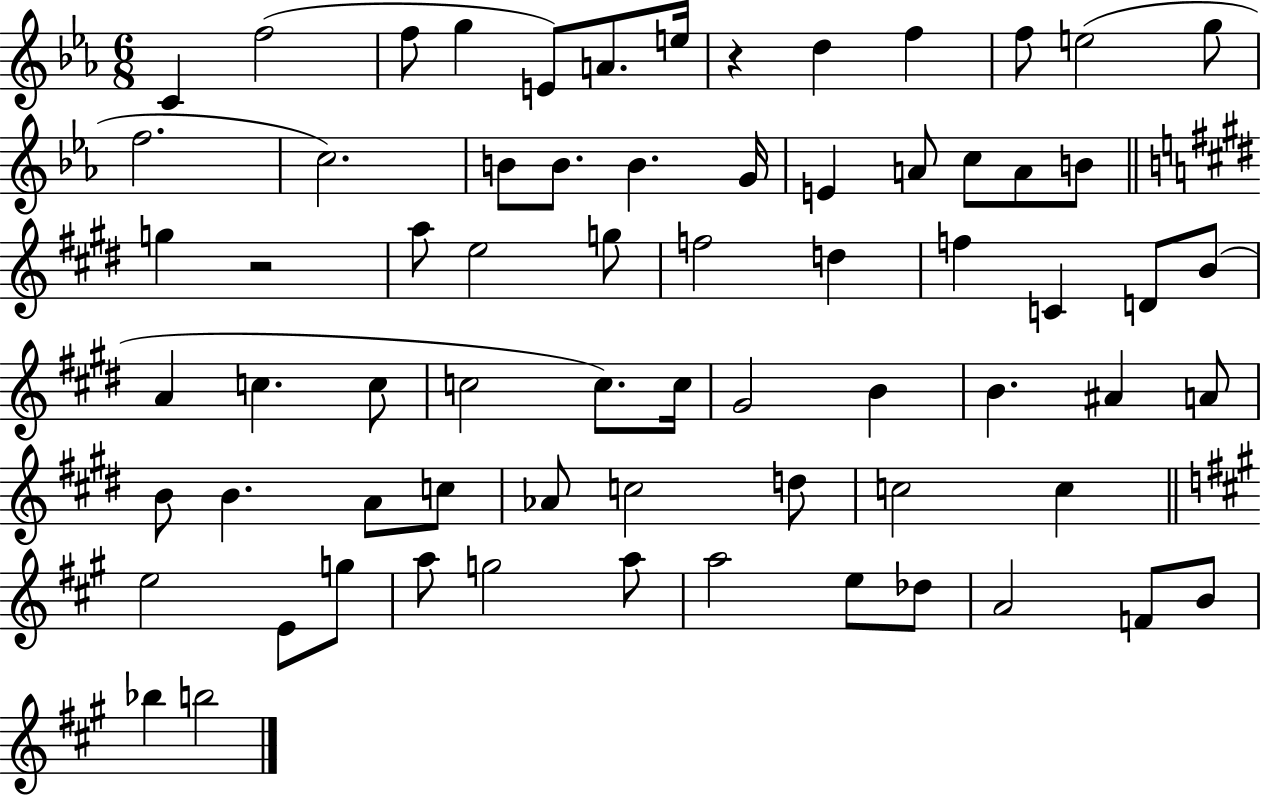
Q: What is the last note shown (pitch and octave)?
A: B5